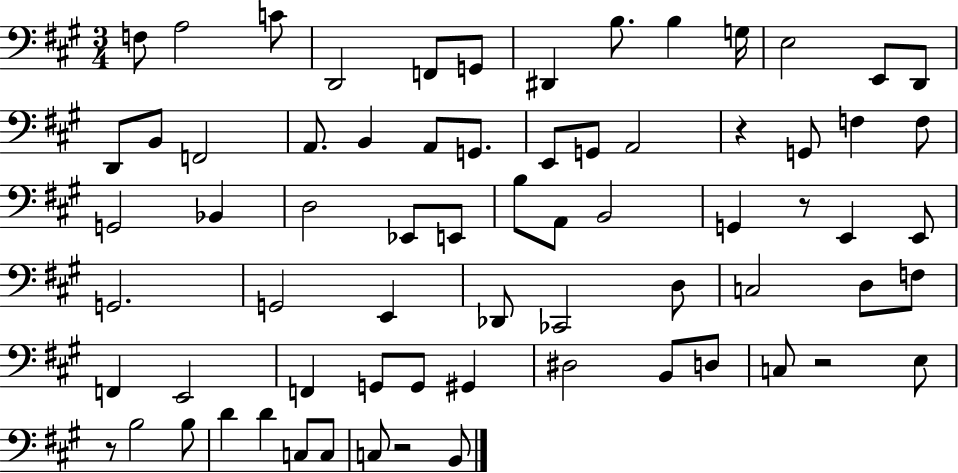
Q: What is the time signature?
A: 3/4